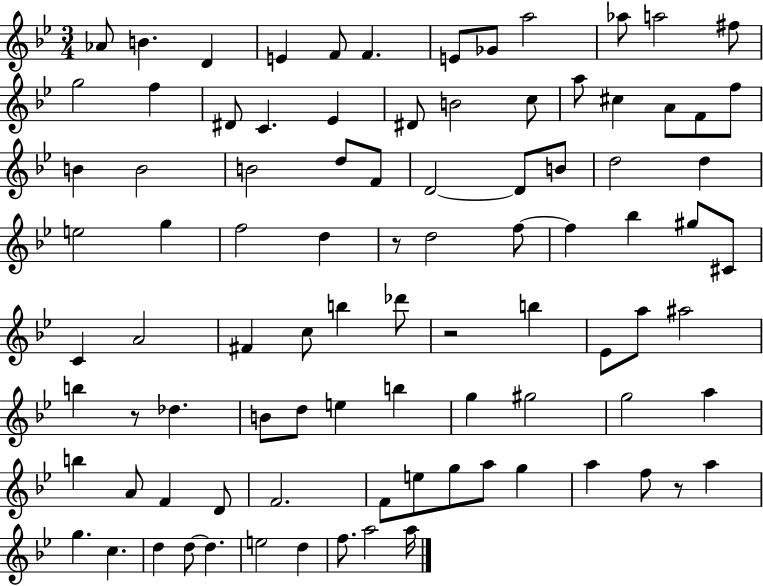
{
  \clef treble
  \numericTimeSignature
  \time 3/4
  \key bes \major
  aes'8 b'4. d'4 | e'4 f'8 f'4. | e'8 ges'8 a''2 | aes''8 a''2 fis''8 | \break g''2 f''4 | dis'8 c'4. ees'4 | dis'8 b'2 c''8 | a''8 cis''4 a'8 f'8 f''8 | \break b'4 b'2 | b'2 d''8 f'8 | d'2~ d'8 b'8 | d''2 d''4 | \break e''2 g''4 | f''2 d''4 | r8 d''2 f''8~ | f''4 bes''4 gis''8 cis'8 | \break c'4 a'2 | fis'4 c''8 b''4 des'''8 | r2 b''4 | ees'8 a''8 ais''2 | \break b''4 r8 des''4. | b'8 d''8 e''4 b''4 | g''4 gis''2 | g''2 a''4 | \break b''4 a'8 f'4 d'8 | f'2. | f'8 e''8 g''8 a''8 g''4 | a''4 f''8 r8 a''4 | \break g''4. c''4. | d''4 d''8~ d''4. | e''2 d''4 | f''8. a''2 a''16 | \break \bar "|."
}